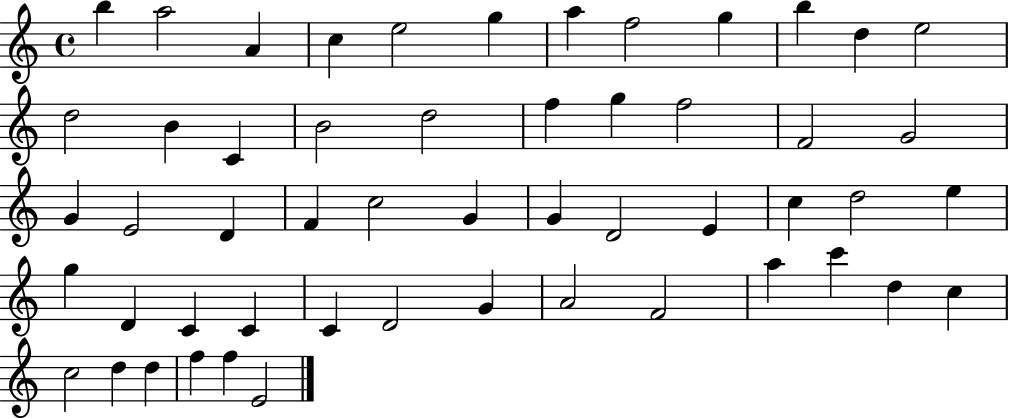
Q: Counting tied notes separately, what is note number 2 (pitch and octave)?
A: A5